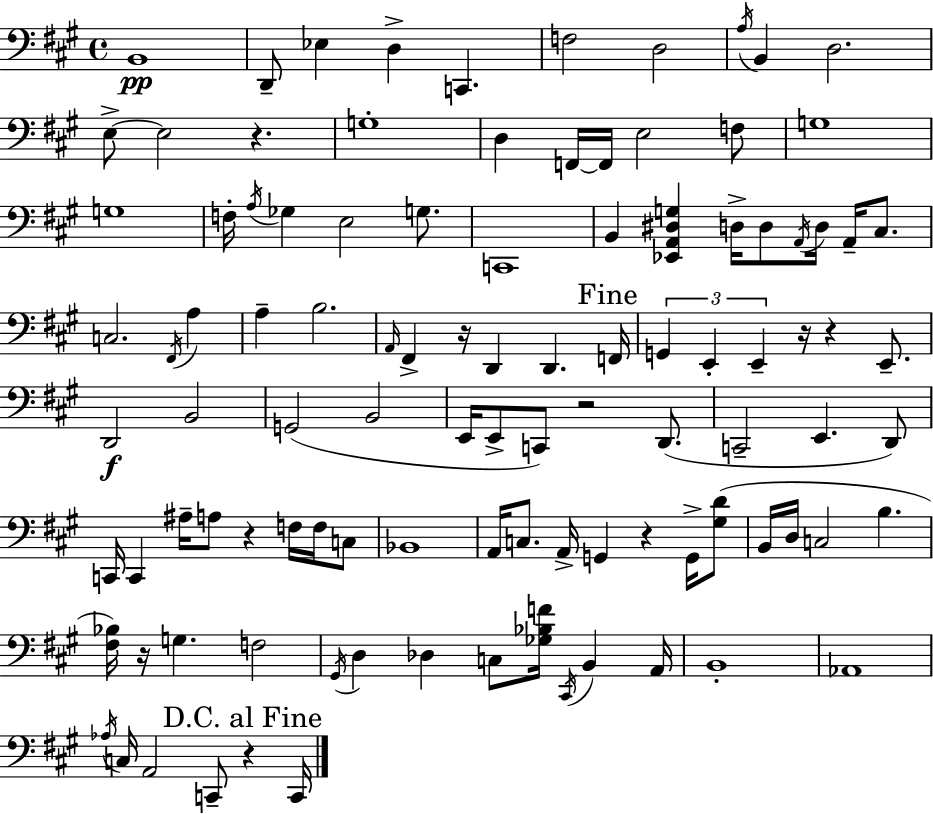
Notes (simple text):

B2/w D2/e Eb3/q D3/q C2/q. F3/h D3/h {A3/s} B2/q D3/h. E3/e E3/h R/q. G3/w D3/q F2/s F2/s E3/h F3/e G3/w G3/w F3/s {A3/s} Gb3/q E3/h G3/e. C2/w B2/q [Eb2,A2,D#3,G3]/q D3/s D3/e {A2/s} D3/s A2/s C#3/e. C3/h. {F#2/s} A3/q A3/q B3/h. {A2/s} F#2/q R/s D2/q D2/q. F2/s 3(G2/q E2/q E2/q) R/s R/q E2/e. D2/h B2/h G2/h B2/h E2/s E2/e C2/e R/h D2/e. C2/h E2/q. D2/e C2/s C2/q A#3/s A3/e R/q F3/s F3/s C3/e Bb2/w A2/s C3/e. A2/s G2/q R/q G2/s [G#3,D4]/e B2/s D3/s C3/h B3/q. [F#3,Bb3]/s R/s G3/q. F3/h {G#2/s} D3/q Db3/q C3/e [Gb3,Bb3,F4]/s {C#2/s} B2/q A2/s B2/w Ab2/w {Ab3/s} C3/s A2/h C2/e R/q C2/s